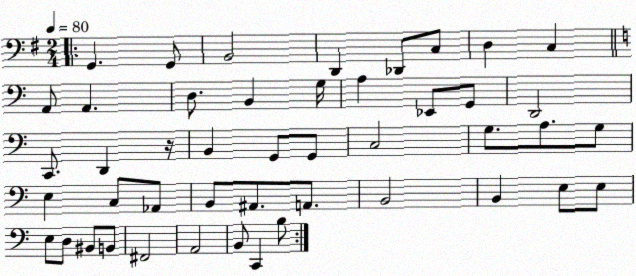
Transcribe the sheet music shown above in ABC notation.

X:1
T:
M:2/4
L:1/8
Q:1/4=80
K:G clef=bass
|: G,,3 G,, | B,,4 | D,,2 _D,, C, | D,2 C,2 ||
K:C clef=bass
A,, A,,3 | D,3/2 B,,2 G,/2 | A,2 _E,, G,, | D,,4 |
C,,3/2 D,,2 z/2 | B,,2 G,, G,, | C,4 | G,3/2 A,3/2 G, |
E,2 C, _A,, | B,, ^A,,3/2 =A,,3/2 | B,,4 | B,,2 E, E, |
E, D, ^B,, =B,, | ^F,,4 | A,,4 | B,, C,,2 B, :|